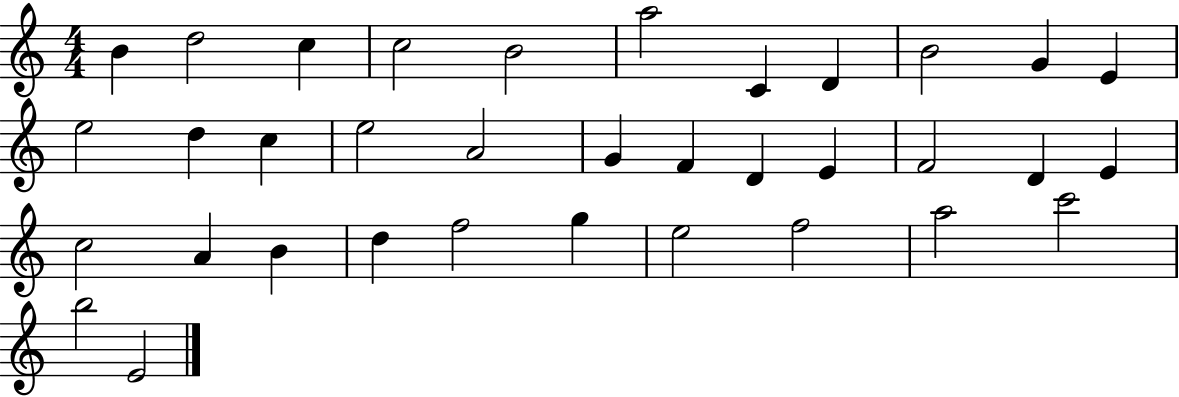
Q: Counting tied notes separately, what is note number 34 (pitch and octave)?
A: B5